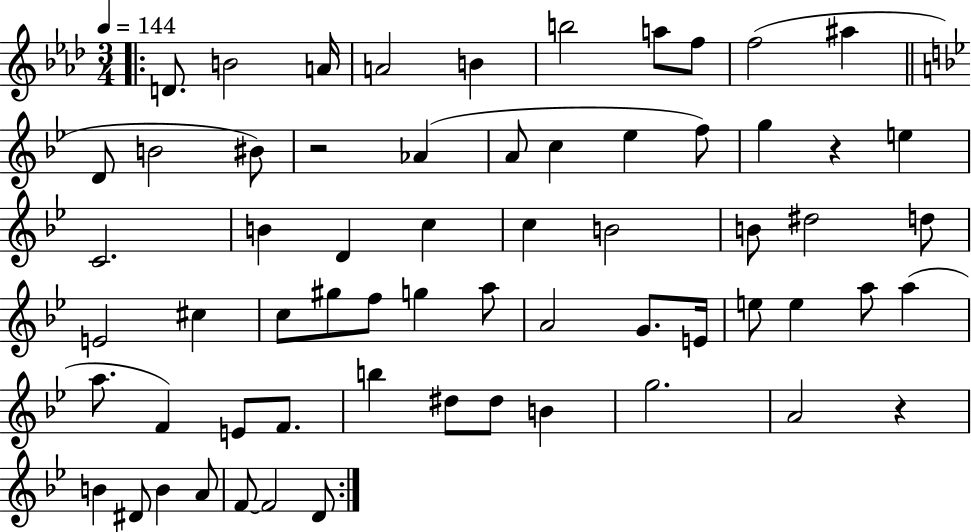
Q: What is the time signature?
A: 3/4